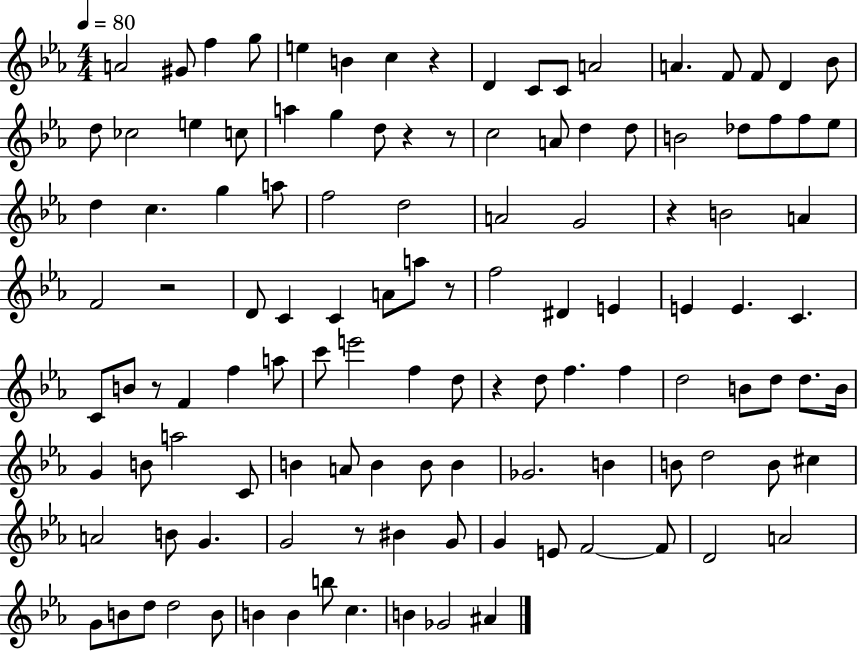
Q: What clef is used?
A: treble